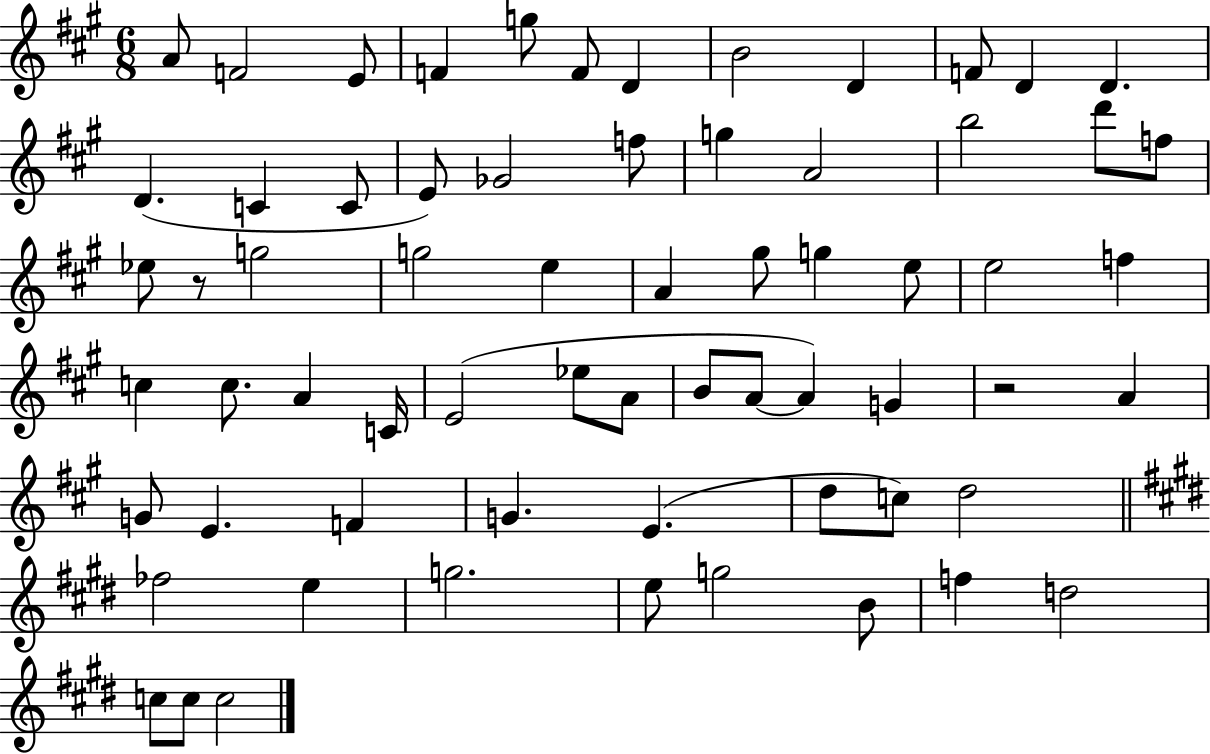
{
  \clef treble
  \numericTimeSignature
  \time 6/8
  \key a \major
  a'8 f'2 e'8 | f'4 g''8 f'8 d'4 | b'2 d'4 | f'8 d'4 d'4. | \break d'4.( c'4 c'8 | e'8) ges'2 f''8 | g''4 a'2 | b''2 d'''8 f''8 | \break ees''8 r8 g''2 | g''2 e''4 | a'4 gis''8 g''4 e''8 | e''2 f''4 | \break c''4 c''8. a'4 c'16 | e'2( ees''8 a'8 | b'8 a'8~ a'4) g'4 | r2 a'4 | \break g'8 e'4. f'4 | g'4. e'4.( | d''8 c''8) d''2 | \bar "||" \break \key e \major fes''2 e''4 | g''2. | e''8 g''2 b'8 | f''4 d''2 | \break c''8 c''8 c''2 | \bar "|."
}